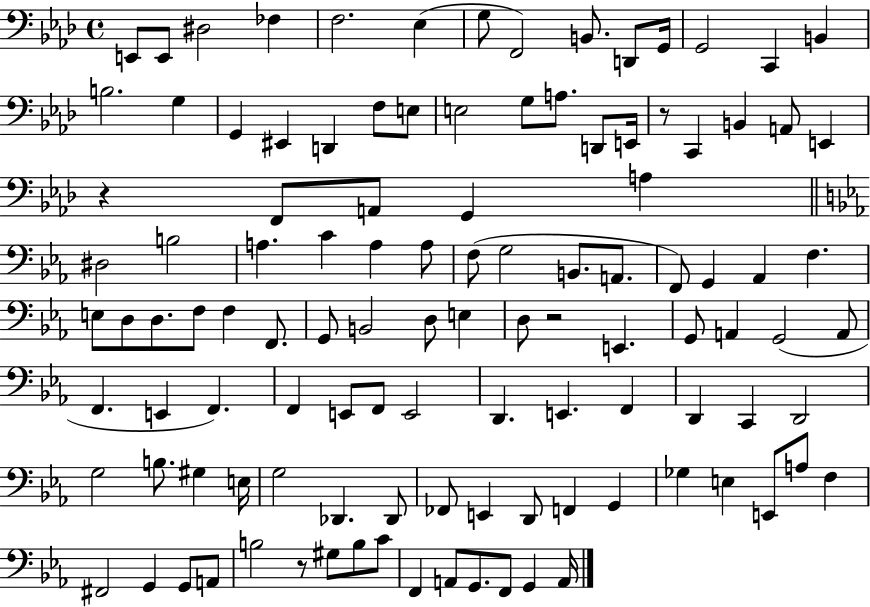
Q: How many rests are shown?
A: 4